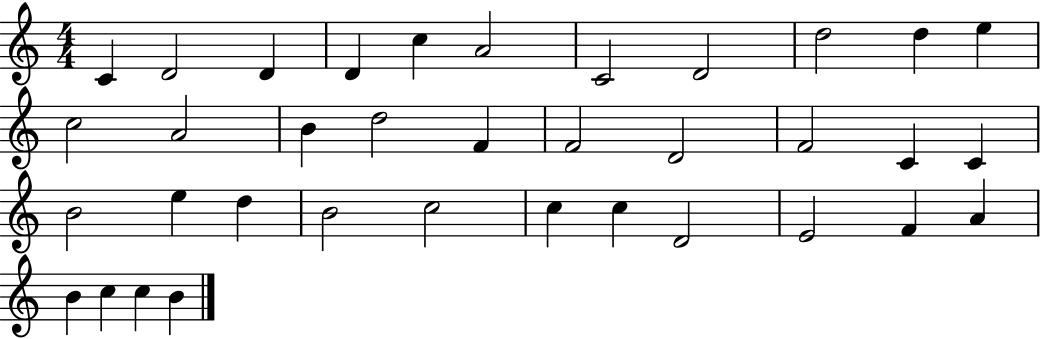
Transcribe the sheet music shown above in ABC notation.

X:1
T:
M:4/4
L:1/8
K:C
C2 D4 D2 | D2 c2 A4 | C4 D4 | d4 d2 e2 |
c4 A4 | B2 d4 F2 | F4 D4 | F4 C2 C2 |
B4 e2 d2 | B4 c4 | c2 c2 D4 | E4 F2 A2 |
B2 c2 c2 B2 |]